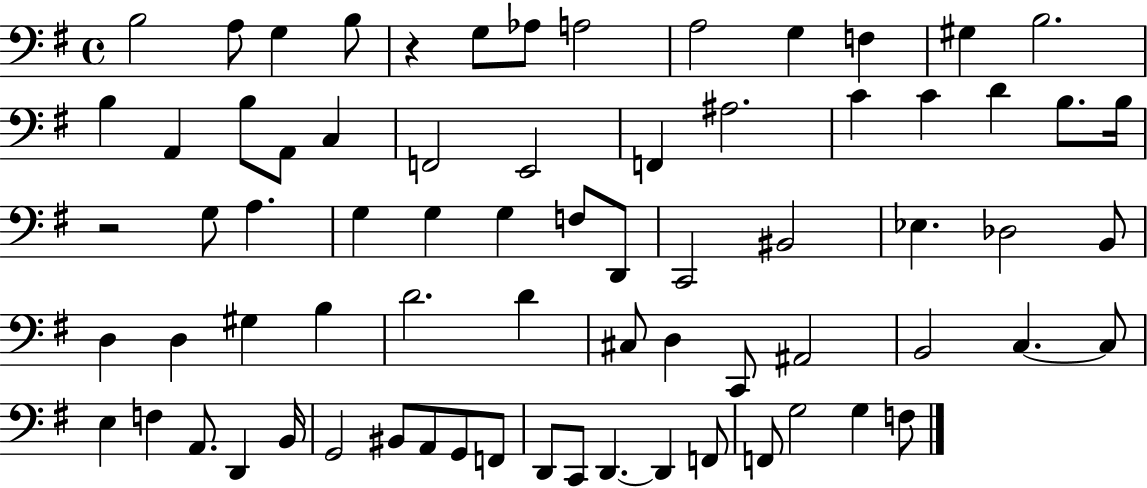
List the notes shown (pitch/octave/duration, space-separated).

B3/h A3/e G3/q B3/e R/q G3/e Ab3/e A3/h A3/h G3/q F3/q G#3/q B3/h. B3/q A2/q B3/e A2/e C3/q F2/h E2/h F2/q A#3/h. C4/q C4/q D4/q B3/e. B3/s R/h G3/e A3/q. G3/q G3/q G3/q F3/e D2/e C2/h B#2/h Eb3/q. Db3/h B2/e D3/q D3/q G#3/q B3/q D4/h. D4/q C#3/e D3/q C2/e A#2/h B2/h C3/q. C3/e E3/q F3/q A2/e. D2/q B2/s G2/h B#2/e A2/e G2/e F2/e D2/e C2/e D2/q. D2/q F2/e F2/e G3/h G3/q F3/e